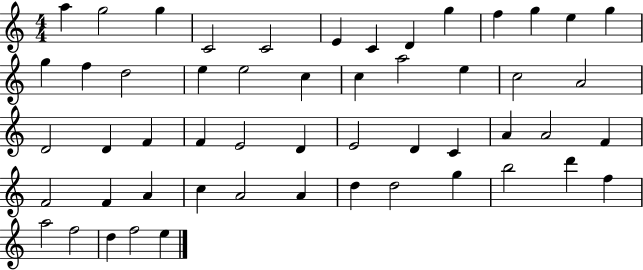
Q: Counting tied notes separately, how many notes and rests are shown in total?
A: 53